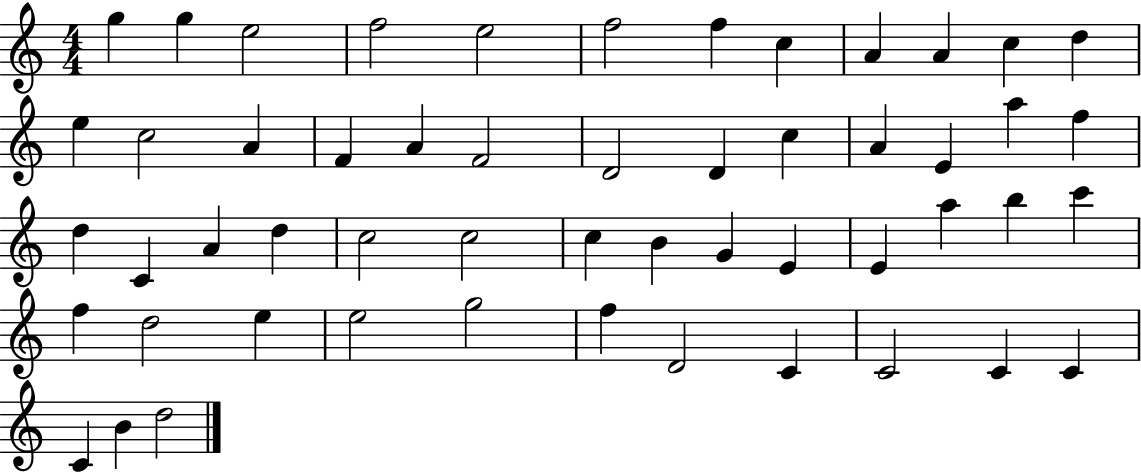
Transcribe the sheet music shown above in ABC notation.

X:1
T:
M:4/4
L:1/8
K:C
g2 g2 e4 | f4 e4 | f4 f2 c2 | A2 A2 c2 d2 |
e2 c4 A2 | F2 A2 F4 | D4 D2 c2 | A2 E2 a2 f2 |
d2 C2 A2 d2 | c4 c4 | c2 B2 G2 E2 | E2 a2 b2 c'2 |
f2 d4 e2 | e4 g4 | f2 D4 C2 | C4 C2 C2 |
C2 B2 d4 |]